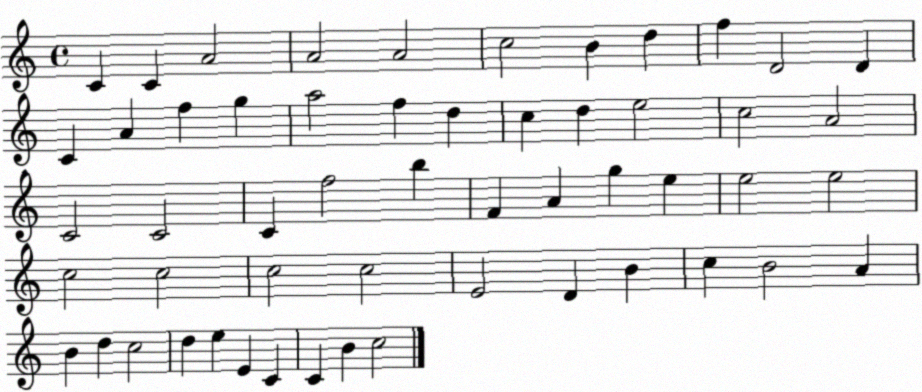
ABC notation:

X:1
T:
M:C
L:1/8
K:C
C2 C2 A4 | A4 A4 | c4 B2 d2 | f2 D4 D2 |
C2 A2 f2 g2 | a4 f2 d2 | c2 d2 e4 | c4 A4 |
C4 C4 | C2 f4 b2 | F2 A2 g2 e2 | e4 e4 |
c4 c4 | c4 c4 | E4 D2 B2 | c2 B4 A2 |
B2 d2 c4 | d2 e2 E2 C2 | C2 B2 c4 |]